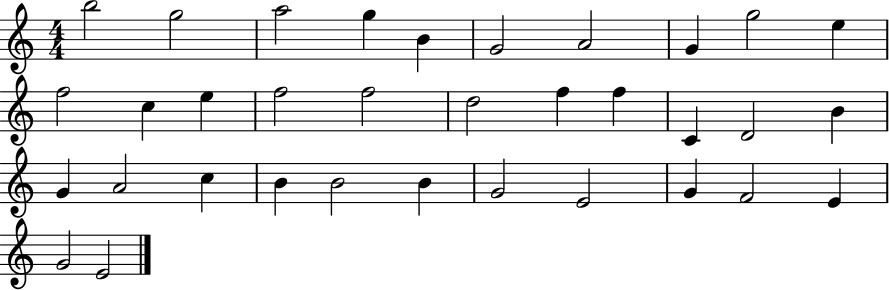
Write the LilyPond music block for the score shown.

{
  \clef treble
  \numericTimeSignature
  \time 4/4
  \key c \major
  b''2 g''2 | a''2 g''4 b'4 | g'2 a'2 | g'4 g''2 e''4 | \break f''2 c''4 e''4 | f''2 f''2 | d''2 f''4 f''4 | c'4 d'2 b'4 | \break g'4 a'2 c''4 | b'4 b'2 b'4 | g'2 e'2 | g'4 f'2 e'4 | \break g'2 e'2 | \bar "|."
}